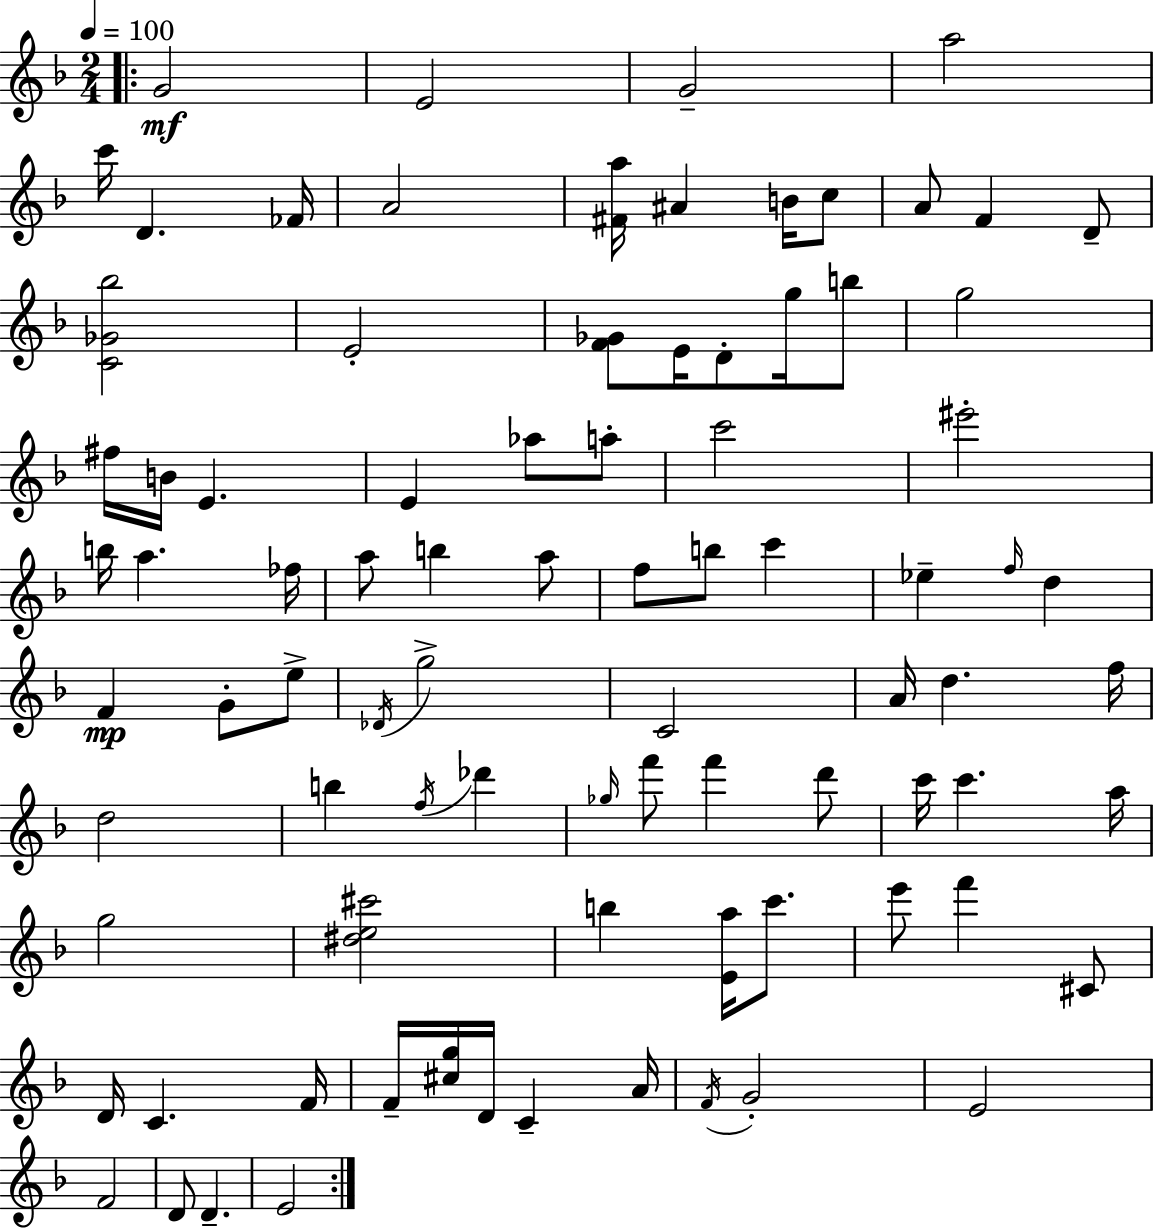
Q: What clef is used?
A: treble